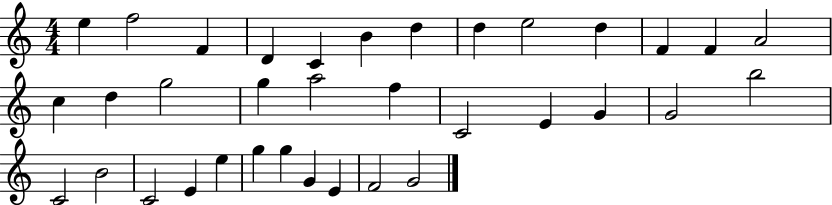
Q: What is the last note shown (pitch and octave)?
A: G4